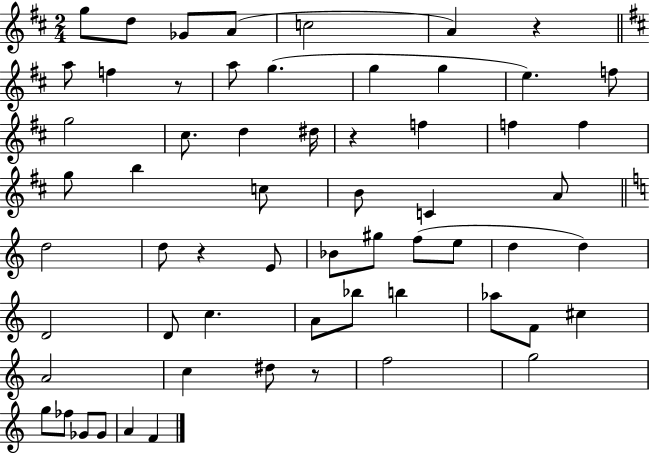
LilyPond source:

{
  \clef treble
  \numericTimeSignature
  \time 2/4
  \key d \major
  g''8 d''8 ges'8 a'8( | c''2 | a'4) r4 | \bar "||" \break \key b \minor a''8 f''4 r8 | a''8 g''4.( | g''4 g''4 | e''4.) f''8 | \break g''2 | cis''8. d''4 dis''16 | r4 f''4 | f''4 f''4 | \break g''8 b''4 c''8 | b'8 c'4 a'8 | \bar "||" \break \key a \minor d''2 | d''8 r4 e'8 | bes'8 gis''8 f''8( e''8 | d''4 d''4) | \break d'2 | d'8 c''4. | a'8 bes''8 b''4 | aes''8 f'8 cis''4 | \break a'2 | c''4 dis''8 r8 | f''2 | g''2 | \break g''8 fes''8 ges'8 ges'8 | a'4 f'4 | \bar "|."
}